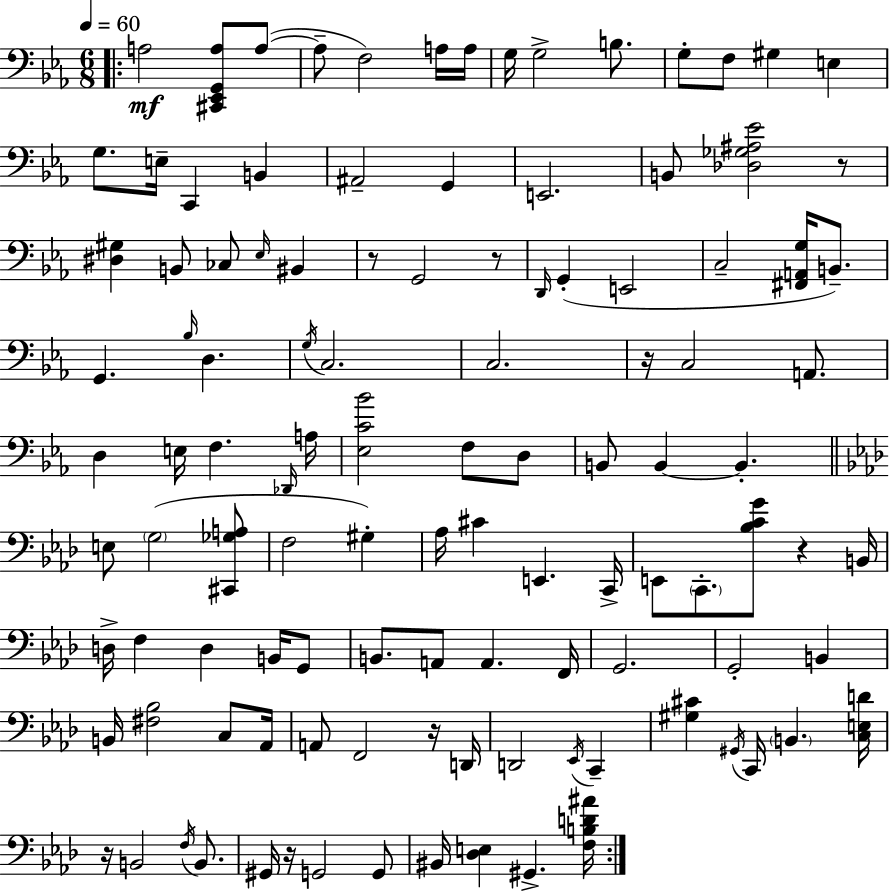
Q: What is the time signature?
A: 6/8